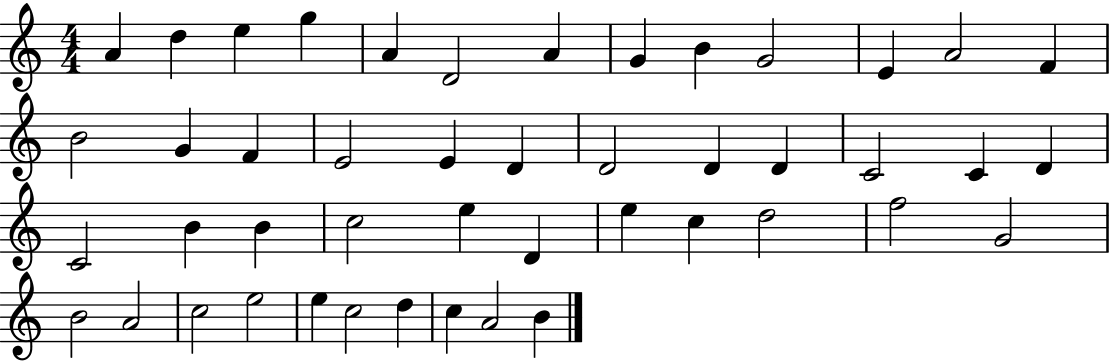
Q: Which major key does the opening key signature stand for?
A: C major